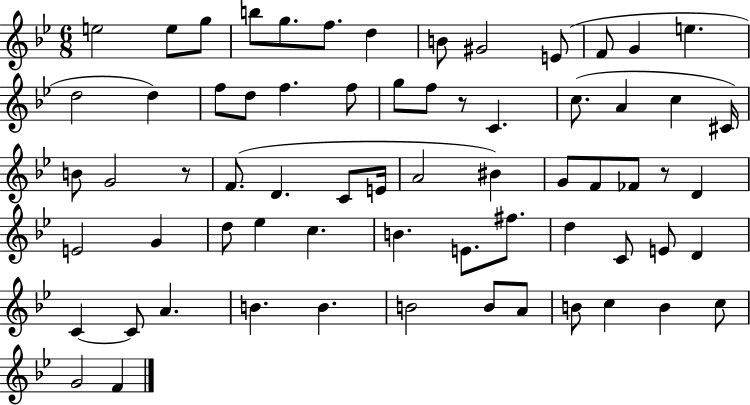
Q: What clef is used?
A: treble